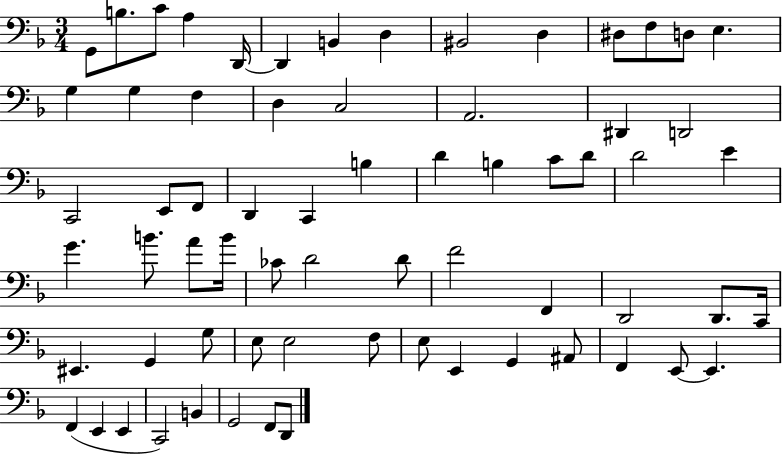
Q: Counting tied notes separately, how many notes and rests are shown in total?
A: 67